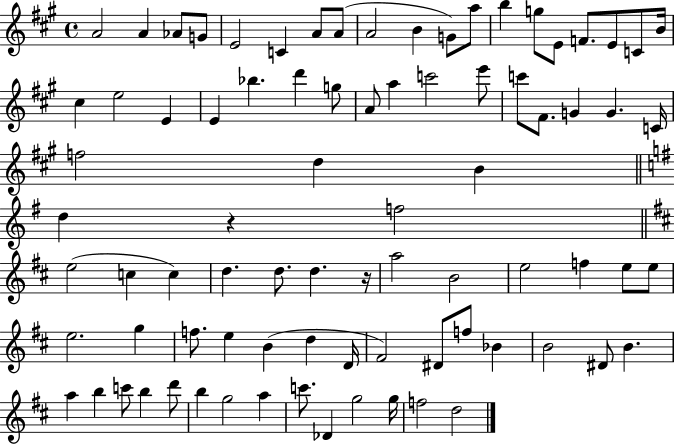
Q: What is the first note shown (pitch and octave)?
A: A4